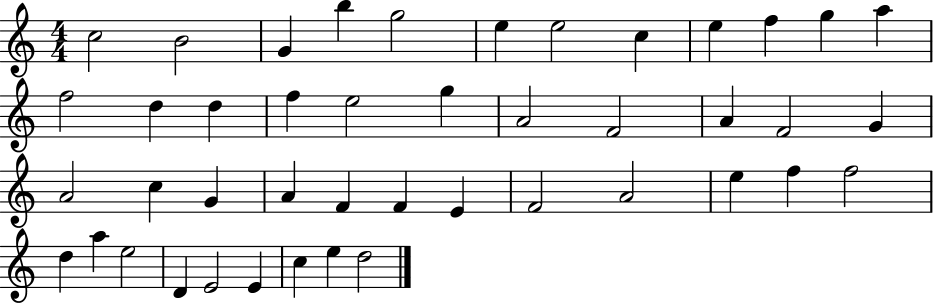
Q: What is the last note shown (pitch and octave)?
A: D5